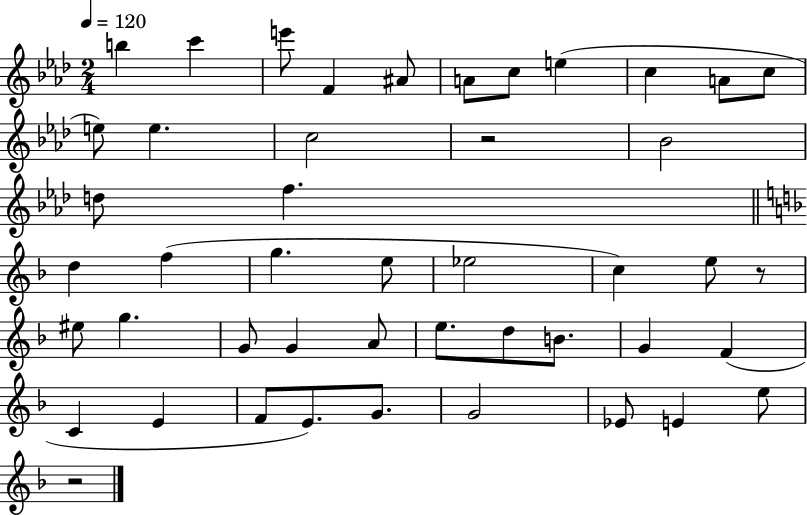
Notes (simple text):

B5/q C6/q E6/e F4/q A#4/e A4/e C5/e E5/q C5/q A4/e C5/e E5/e E5/q. C5/h R/h Bb4/h D5/e F5/q. D5/q F5/q G5/q. E5/e Eb5/h C5/q E5/e R/e E#5/e G5/q. G4/e G4/q A4/e E5/e. D5/e B4/e. G4/q F4/q C4/q E4/q F4/e E4/e. G4/e. G4/h Eb4/e E4/q E5/e R/h